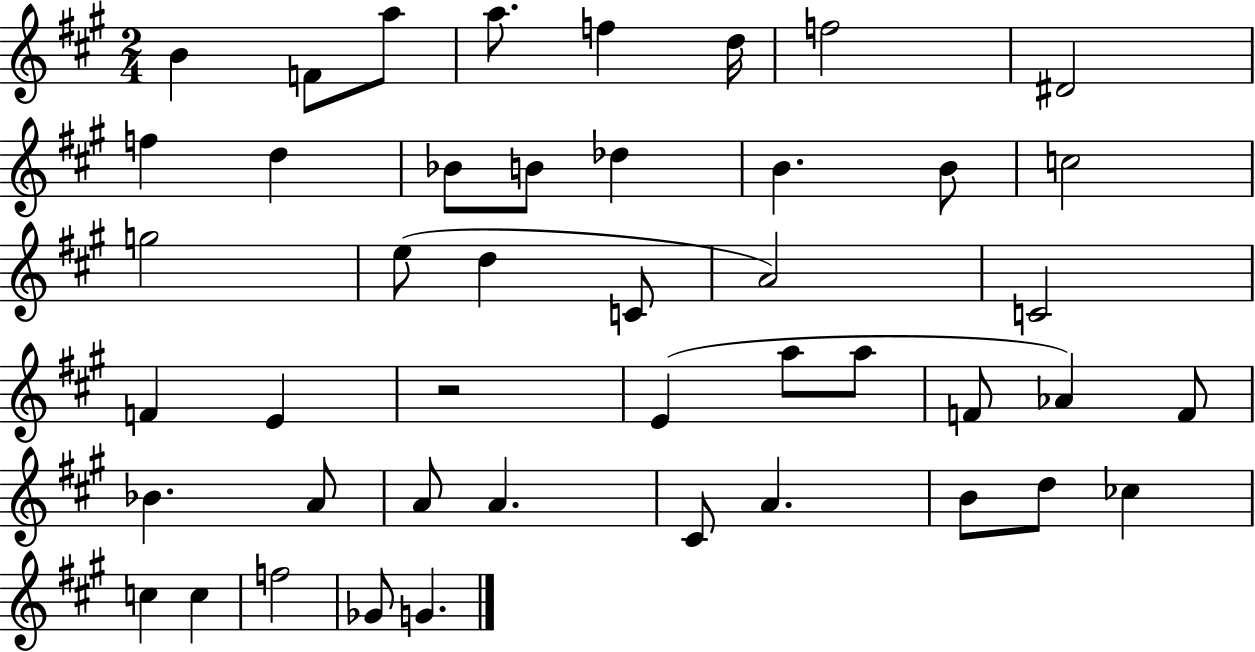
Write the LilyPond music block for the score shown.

{
  \clef treble
  \numericTimeSignature
  \time 2/4
  \key a \major
  b'4 f'8 a''8 | a''8. f''4 d''16 | f''2 | dis'2 | \break f''4 d''4 | bes'8 b'8 des''4 | b'4. b'8 | c''2 | \break g''2 | e''8( d''4 c'8 | a'2) | c'2 | \break f'4 e'4 | r2 | e'4( a''8 a''8 | f'8 aes'4) f'8 | \break bes'4. a'8 | a'8 a'4. | cis'8 a'4. | b'8 d''8 ces''4 | \break c''4 c''4 | f''2 | ges'8 g'4. | \bar "|."
}